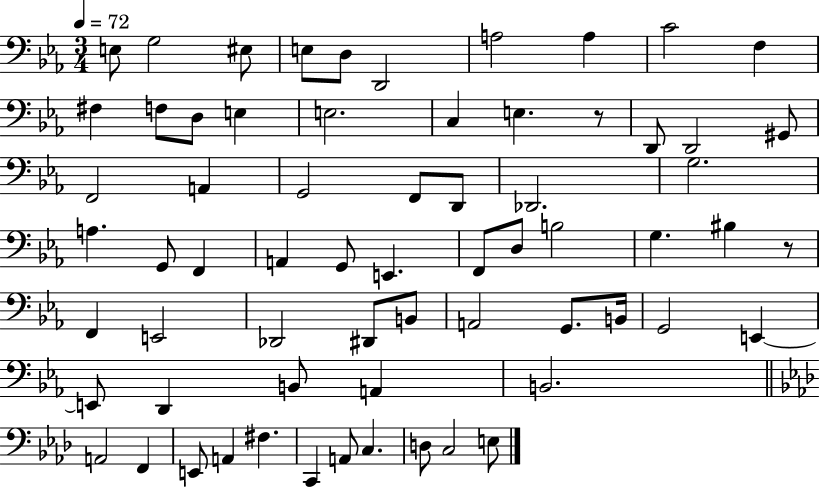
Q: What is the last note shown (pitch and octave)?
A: E3